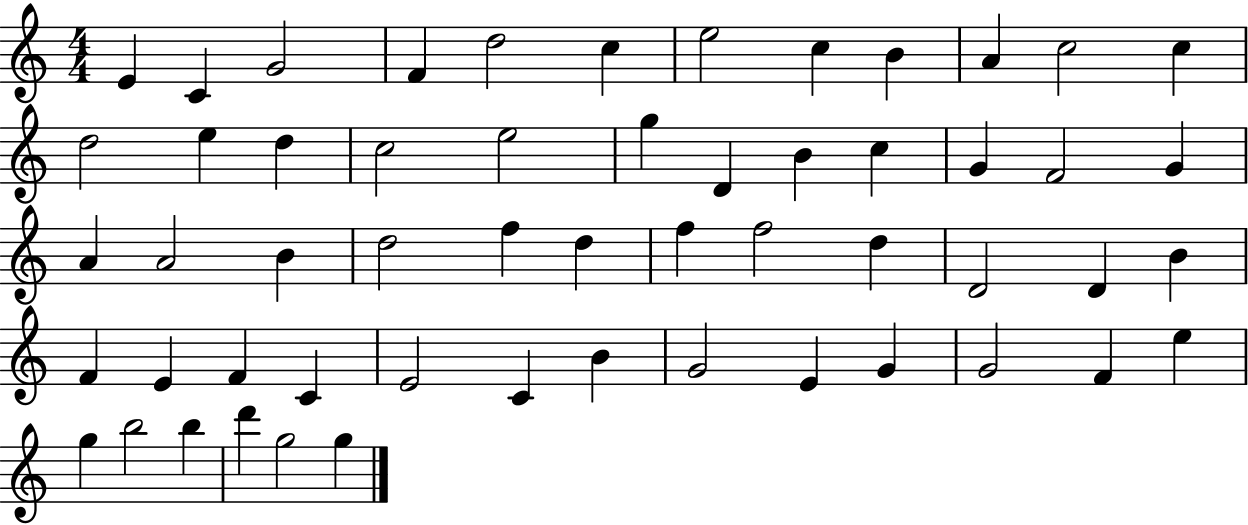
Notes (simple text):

E4/q C4/q G4/h F4/q D5/h C5/q E5/h C5/q B4/q A4/q C5/h C5/q D5/h E5/q D5/q C5/h E5/h G5/q D4/q B4/q C5/q G4/q F4/h G4/q A4/q A4/h B4/q D5/h F5/q D5/q F5/q F5/h D5/q D4/h D4/q B4/q F4/q E4/q F4/q C4/q E4/h C4/q B4/q G4/h E4/q G4/q G4/h F4/q E5/q G5/q B5/h B5/q D6/q G5/h G5/q